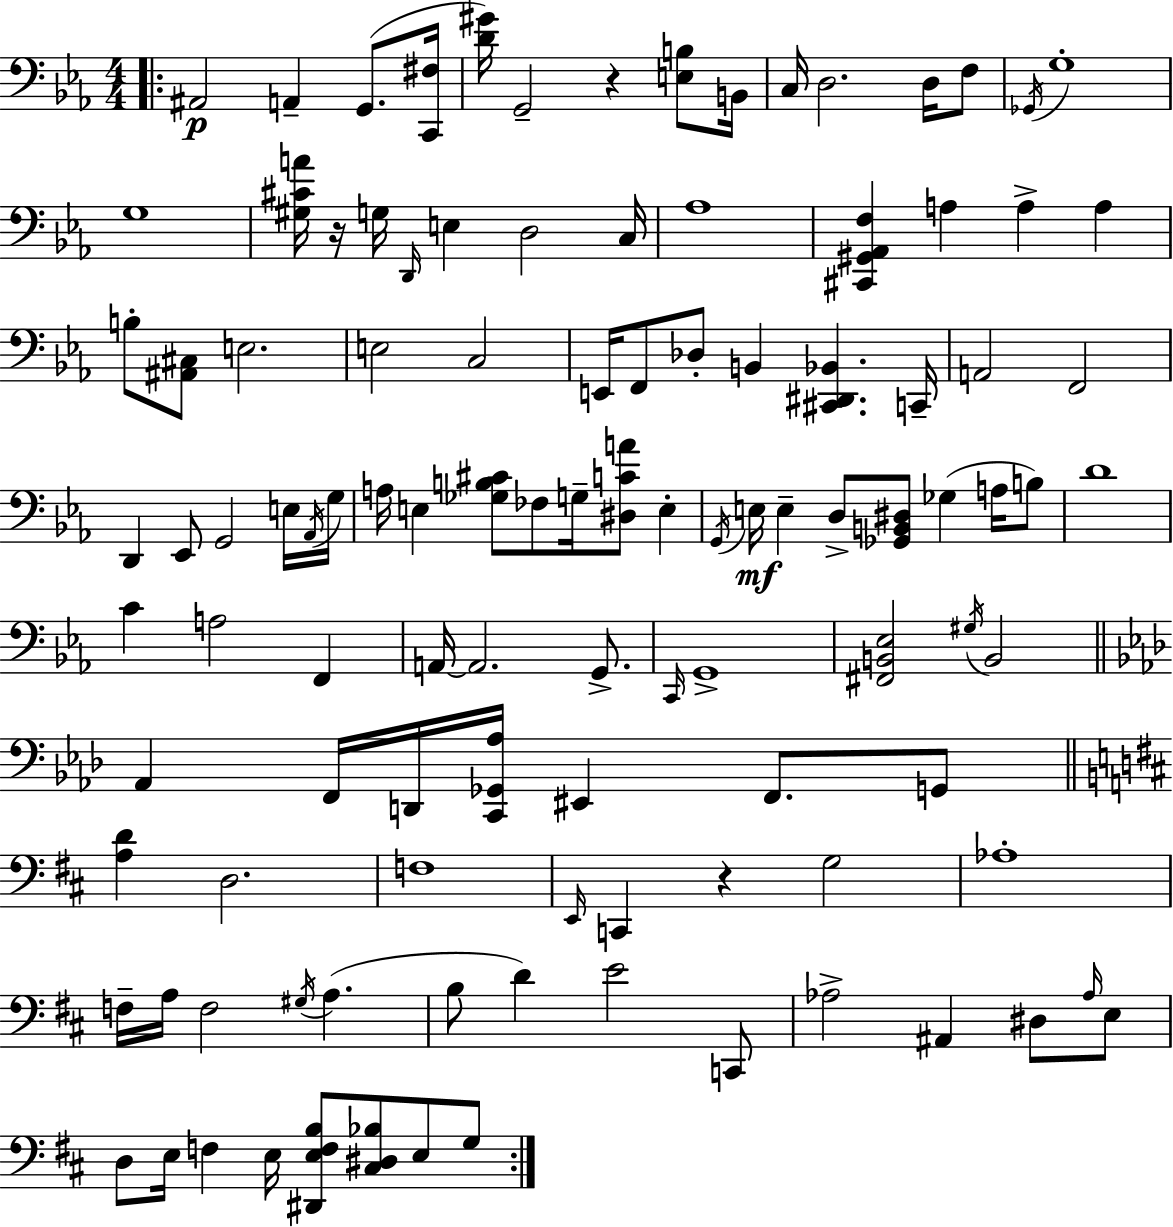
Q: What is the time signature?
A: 4/4